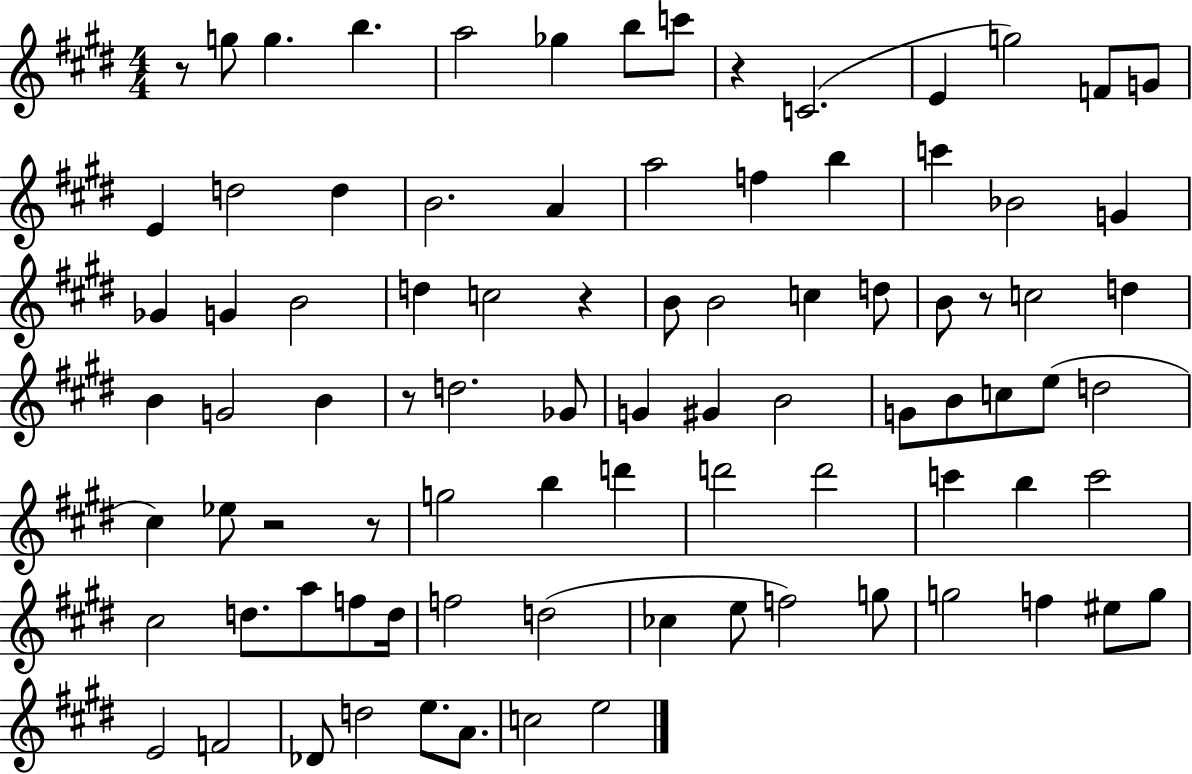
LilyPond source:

{
  \clef treble
  \numericTimeSignature
  \time 4/4
  \key e \major
  r8 g''8 g''4. b''4. | a''2 ges''4 b''8 c'''8 | r4 c'2.( | e'4 g''2) f'8 g'8 | \break e'4 d''2 d''4 | b'2. a'4 | a''2 f''4 b''4 | c'''4 bes'2 g'4 | \break ges'4 g'4 b'2 | d''4 c''2 r4 | b'8 b'2 c''4 d''8 | b'8 r8 c''2 d''4 | \break b'4 g'2 b'4 | r8 d''2. ges'8 | g'4 gis'4 b'2 | g'8 b'8 c''8 e''8( d''2 | \break cis''4) ees''8 r2 r8 | g''2 b''4 d'''4 | d'''2 d'''2 | c'''4 b''4 c'''2 | \break cis''2 d''8. a''8 f''8 d''16 | f''2 d''2( | ces''4 e''8 f''2) g''8 | g''2 f''4 eis''8 g''8 | \break e'2 f'2 | des'8 d''2 e''8. a'8. | c''2 e''2 | \bar "|."
}